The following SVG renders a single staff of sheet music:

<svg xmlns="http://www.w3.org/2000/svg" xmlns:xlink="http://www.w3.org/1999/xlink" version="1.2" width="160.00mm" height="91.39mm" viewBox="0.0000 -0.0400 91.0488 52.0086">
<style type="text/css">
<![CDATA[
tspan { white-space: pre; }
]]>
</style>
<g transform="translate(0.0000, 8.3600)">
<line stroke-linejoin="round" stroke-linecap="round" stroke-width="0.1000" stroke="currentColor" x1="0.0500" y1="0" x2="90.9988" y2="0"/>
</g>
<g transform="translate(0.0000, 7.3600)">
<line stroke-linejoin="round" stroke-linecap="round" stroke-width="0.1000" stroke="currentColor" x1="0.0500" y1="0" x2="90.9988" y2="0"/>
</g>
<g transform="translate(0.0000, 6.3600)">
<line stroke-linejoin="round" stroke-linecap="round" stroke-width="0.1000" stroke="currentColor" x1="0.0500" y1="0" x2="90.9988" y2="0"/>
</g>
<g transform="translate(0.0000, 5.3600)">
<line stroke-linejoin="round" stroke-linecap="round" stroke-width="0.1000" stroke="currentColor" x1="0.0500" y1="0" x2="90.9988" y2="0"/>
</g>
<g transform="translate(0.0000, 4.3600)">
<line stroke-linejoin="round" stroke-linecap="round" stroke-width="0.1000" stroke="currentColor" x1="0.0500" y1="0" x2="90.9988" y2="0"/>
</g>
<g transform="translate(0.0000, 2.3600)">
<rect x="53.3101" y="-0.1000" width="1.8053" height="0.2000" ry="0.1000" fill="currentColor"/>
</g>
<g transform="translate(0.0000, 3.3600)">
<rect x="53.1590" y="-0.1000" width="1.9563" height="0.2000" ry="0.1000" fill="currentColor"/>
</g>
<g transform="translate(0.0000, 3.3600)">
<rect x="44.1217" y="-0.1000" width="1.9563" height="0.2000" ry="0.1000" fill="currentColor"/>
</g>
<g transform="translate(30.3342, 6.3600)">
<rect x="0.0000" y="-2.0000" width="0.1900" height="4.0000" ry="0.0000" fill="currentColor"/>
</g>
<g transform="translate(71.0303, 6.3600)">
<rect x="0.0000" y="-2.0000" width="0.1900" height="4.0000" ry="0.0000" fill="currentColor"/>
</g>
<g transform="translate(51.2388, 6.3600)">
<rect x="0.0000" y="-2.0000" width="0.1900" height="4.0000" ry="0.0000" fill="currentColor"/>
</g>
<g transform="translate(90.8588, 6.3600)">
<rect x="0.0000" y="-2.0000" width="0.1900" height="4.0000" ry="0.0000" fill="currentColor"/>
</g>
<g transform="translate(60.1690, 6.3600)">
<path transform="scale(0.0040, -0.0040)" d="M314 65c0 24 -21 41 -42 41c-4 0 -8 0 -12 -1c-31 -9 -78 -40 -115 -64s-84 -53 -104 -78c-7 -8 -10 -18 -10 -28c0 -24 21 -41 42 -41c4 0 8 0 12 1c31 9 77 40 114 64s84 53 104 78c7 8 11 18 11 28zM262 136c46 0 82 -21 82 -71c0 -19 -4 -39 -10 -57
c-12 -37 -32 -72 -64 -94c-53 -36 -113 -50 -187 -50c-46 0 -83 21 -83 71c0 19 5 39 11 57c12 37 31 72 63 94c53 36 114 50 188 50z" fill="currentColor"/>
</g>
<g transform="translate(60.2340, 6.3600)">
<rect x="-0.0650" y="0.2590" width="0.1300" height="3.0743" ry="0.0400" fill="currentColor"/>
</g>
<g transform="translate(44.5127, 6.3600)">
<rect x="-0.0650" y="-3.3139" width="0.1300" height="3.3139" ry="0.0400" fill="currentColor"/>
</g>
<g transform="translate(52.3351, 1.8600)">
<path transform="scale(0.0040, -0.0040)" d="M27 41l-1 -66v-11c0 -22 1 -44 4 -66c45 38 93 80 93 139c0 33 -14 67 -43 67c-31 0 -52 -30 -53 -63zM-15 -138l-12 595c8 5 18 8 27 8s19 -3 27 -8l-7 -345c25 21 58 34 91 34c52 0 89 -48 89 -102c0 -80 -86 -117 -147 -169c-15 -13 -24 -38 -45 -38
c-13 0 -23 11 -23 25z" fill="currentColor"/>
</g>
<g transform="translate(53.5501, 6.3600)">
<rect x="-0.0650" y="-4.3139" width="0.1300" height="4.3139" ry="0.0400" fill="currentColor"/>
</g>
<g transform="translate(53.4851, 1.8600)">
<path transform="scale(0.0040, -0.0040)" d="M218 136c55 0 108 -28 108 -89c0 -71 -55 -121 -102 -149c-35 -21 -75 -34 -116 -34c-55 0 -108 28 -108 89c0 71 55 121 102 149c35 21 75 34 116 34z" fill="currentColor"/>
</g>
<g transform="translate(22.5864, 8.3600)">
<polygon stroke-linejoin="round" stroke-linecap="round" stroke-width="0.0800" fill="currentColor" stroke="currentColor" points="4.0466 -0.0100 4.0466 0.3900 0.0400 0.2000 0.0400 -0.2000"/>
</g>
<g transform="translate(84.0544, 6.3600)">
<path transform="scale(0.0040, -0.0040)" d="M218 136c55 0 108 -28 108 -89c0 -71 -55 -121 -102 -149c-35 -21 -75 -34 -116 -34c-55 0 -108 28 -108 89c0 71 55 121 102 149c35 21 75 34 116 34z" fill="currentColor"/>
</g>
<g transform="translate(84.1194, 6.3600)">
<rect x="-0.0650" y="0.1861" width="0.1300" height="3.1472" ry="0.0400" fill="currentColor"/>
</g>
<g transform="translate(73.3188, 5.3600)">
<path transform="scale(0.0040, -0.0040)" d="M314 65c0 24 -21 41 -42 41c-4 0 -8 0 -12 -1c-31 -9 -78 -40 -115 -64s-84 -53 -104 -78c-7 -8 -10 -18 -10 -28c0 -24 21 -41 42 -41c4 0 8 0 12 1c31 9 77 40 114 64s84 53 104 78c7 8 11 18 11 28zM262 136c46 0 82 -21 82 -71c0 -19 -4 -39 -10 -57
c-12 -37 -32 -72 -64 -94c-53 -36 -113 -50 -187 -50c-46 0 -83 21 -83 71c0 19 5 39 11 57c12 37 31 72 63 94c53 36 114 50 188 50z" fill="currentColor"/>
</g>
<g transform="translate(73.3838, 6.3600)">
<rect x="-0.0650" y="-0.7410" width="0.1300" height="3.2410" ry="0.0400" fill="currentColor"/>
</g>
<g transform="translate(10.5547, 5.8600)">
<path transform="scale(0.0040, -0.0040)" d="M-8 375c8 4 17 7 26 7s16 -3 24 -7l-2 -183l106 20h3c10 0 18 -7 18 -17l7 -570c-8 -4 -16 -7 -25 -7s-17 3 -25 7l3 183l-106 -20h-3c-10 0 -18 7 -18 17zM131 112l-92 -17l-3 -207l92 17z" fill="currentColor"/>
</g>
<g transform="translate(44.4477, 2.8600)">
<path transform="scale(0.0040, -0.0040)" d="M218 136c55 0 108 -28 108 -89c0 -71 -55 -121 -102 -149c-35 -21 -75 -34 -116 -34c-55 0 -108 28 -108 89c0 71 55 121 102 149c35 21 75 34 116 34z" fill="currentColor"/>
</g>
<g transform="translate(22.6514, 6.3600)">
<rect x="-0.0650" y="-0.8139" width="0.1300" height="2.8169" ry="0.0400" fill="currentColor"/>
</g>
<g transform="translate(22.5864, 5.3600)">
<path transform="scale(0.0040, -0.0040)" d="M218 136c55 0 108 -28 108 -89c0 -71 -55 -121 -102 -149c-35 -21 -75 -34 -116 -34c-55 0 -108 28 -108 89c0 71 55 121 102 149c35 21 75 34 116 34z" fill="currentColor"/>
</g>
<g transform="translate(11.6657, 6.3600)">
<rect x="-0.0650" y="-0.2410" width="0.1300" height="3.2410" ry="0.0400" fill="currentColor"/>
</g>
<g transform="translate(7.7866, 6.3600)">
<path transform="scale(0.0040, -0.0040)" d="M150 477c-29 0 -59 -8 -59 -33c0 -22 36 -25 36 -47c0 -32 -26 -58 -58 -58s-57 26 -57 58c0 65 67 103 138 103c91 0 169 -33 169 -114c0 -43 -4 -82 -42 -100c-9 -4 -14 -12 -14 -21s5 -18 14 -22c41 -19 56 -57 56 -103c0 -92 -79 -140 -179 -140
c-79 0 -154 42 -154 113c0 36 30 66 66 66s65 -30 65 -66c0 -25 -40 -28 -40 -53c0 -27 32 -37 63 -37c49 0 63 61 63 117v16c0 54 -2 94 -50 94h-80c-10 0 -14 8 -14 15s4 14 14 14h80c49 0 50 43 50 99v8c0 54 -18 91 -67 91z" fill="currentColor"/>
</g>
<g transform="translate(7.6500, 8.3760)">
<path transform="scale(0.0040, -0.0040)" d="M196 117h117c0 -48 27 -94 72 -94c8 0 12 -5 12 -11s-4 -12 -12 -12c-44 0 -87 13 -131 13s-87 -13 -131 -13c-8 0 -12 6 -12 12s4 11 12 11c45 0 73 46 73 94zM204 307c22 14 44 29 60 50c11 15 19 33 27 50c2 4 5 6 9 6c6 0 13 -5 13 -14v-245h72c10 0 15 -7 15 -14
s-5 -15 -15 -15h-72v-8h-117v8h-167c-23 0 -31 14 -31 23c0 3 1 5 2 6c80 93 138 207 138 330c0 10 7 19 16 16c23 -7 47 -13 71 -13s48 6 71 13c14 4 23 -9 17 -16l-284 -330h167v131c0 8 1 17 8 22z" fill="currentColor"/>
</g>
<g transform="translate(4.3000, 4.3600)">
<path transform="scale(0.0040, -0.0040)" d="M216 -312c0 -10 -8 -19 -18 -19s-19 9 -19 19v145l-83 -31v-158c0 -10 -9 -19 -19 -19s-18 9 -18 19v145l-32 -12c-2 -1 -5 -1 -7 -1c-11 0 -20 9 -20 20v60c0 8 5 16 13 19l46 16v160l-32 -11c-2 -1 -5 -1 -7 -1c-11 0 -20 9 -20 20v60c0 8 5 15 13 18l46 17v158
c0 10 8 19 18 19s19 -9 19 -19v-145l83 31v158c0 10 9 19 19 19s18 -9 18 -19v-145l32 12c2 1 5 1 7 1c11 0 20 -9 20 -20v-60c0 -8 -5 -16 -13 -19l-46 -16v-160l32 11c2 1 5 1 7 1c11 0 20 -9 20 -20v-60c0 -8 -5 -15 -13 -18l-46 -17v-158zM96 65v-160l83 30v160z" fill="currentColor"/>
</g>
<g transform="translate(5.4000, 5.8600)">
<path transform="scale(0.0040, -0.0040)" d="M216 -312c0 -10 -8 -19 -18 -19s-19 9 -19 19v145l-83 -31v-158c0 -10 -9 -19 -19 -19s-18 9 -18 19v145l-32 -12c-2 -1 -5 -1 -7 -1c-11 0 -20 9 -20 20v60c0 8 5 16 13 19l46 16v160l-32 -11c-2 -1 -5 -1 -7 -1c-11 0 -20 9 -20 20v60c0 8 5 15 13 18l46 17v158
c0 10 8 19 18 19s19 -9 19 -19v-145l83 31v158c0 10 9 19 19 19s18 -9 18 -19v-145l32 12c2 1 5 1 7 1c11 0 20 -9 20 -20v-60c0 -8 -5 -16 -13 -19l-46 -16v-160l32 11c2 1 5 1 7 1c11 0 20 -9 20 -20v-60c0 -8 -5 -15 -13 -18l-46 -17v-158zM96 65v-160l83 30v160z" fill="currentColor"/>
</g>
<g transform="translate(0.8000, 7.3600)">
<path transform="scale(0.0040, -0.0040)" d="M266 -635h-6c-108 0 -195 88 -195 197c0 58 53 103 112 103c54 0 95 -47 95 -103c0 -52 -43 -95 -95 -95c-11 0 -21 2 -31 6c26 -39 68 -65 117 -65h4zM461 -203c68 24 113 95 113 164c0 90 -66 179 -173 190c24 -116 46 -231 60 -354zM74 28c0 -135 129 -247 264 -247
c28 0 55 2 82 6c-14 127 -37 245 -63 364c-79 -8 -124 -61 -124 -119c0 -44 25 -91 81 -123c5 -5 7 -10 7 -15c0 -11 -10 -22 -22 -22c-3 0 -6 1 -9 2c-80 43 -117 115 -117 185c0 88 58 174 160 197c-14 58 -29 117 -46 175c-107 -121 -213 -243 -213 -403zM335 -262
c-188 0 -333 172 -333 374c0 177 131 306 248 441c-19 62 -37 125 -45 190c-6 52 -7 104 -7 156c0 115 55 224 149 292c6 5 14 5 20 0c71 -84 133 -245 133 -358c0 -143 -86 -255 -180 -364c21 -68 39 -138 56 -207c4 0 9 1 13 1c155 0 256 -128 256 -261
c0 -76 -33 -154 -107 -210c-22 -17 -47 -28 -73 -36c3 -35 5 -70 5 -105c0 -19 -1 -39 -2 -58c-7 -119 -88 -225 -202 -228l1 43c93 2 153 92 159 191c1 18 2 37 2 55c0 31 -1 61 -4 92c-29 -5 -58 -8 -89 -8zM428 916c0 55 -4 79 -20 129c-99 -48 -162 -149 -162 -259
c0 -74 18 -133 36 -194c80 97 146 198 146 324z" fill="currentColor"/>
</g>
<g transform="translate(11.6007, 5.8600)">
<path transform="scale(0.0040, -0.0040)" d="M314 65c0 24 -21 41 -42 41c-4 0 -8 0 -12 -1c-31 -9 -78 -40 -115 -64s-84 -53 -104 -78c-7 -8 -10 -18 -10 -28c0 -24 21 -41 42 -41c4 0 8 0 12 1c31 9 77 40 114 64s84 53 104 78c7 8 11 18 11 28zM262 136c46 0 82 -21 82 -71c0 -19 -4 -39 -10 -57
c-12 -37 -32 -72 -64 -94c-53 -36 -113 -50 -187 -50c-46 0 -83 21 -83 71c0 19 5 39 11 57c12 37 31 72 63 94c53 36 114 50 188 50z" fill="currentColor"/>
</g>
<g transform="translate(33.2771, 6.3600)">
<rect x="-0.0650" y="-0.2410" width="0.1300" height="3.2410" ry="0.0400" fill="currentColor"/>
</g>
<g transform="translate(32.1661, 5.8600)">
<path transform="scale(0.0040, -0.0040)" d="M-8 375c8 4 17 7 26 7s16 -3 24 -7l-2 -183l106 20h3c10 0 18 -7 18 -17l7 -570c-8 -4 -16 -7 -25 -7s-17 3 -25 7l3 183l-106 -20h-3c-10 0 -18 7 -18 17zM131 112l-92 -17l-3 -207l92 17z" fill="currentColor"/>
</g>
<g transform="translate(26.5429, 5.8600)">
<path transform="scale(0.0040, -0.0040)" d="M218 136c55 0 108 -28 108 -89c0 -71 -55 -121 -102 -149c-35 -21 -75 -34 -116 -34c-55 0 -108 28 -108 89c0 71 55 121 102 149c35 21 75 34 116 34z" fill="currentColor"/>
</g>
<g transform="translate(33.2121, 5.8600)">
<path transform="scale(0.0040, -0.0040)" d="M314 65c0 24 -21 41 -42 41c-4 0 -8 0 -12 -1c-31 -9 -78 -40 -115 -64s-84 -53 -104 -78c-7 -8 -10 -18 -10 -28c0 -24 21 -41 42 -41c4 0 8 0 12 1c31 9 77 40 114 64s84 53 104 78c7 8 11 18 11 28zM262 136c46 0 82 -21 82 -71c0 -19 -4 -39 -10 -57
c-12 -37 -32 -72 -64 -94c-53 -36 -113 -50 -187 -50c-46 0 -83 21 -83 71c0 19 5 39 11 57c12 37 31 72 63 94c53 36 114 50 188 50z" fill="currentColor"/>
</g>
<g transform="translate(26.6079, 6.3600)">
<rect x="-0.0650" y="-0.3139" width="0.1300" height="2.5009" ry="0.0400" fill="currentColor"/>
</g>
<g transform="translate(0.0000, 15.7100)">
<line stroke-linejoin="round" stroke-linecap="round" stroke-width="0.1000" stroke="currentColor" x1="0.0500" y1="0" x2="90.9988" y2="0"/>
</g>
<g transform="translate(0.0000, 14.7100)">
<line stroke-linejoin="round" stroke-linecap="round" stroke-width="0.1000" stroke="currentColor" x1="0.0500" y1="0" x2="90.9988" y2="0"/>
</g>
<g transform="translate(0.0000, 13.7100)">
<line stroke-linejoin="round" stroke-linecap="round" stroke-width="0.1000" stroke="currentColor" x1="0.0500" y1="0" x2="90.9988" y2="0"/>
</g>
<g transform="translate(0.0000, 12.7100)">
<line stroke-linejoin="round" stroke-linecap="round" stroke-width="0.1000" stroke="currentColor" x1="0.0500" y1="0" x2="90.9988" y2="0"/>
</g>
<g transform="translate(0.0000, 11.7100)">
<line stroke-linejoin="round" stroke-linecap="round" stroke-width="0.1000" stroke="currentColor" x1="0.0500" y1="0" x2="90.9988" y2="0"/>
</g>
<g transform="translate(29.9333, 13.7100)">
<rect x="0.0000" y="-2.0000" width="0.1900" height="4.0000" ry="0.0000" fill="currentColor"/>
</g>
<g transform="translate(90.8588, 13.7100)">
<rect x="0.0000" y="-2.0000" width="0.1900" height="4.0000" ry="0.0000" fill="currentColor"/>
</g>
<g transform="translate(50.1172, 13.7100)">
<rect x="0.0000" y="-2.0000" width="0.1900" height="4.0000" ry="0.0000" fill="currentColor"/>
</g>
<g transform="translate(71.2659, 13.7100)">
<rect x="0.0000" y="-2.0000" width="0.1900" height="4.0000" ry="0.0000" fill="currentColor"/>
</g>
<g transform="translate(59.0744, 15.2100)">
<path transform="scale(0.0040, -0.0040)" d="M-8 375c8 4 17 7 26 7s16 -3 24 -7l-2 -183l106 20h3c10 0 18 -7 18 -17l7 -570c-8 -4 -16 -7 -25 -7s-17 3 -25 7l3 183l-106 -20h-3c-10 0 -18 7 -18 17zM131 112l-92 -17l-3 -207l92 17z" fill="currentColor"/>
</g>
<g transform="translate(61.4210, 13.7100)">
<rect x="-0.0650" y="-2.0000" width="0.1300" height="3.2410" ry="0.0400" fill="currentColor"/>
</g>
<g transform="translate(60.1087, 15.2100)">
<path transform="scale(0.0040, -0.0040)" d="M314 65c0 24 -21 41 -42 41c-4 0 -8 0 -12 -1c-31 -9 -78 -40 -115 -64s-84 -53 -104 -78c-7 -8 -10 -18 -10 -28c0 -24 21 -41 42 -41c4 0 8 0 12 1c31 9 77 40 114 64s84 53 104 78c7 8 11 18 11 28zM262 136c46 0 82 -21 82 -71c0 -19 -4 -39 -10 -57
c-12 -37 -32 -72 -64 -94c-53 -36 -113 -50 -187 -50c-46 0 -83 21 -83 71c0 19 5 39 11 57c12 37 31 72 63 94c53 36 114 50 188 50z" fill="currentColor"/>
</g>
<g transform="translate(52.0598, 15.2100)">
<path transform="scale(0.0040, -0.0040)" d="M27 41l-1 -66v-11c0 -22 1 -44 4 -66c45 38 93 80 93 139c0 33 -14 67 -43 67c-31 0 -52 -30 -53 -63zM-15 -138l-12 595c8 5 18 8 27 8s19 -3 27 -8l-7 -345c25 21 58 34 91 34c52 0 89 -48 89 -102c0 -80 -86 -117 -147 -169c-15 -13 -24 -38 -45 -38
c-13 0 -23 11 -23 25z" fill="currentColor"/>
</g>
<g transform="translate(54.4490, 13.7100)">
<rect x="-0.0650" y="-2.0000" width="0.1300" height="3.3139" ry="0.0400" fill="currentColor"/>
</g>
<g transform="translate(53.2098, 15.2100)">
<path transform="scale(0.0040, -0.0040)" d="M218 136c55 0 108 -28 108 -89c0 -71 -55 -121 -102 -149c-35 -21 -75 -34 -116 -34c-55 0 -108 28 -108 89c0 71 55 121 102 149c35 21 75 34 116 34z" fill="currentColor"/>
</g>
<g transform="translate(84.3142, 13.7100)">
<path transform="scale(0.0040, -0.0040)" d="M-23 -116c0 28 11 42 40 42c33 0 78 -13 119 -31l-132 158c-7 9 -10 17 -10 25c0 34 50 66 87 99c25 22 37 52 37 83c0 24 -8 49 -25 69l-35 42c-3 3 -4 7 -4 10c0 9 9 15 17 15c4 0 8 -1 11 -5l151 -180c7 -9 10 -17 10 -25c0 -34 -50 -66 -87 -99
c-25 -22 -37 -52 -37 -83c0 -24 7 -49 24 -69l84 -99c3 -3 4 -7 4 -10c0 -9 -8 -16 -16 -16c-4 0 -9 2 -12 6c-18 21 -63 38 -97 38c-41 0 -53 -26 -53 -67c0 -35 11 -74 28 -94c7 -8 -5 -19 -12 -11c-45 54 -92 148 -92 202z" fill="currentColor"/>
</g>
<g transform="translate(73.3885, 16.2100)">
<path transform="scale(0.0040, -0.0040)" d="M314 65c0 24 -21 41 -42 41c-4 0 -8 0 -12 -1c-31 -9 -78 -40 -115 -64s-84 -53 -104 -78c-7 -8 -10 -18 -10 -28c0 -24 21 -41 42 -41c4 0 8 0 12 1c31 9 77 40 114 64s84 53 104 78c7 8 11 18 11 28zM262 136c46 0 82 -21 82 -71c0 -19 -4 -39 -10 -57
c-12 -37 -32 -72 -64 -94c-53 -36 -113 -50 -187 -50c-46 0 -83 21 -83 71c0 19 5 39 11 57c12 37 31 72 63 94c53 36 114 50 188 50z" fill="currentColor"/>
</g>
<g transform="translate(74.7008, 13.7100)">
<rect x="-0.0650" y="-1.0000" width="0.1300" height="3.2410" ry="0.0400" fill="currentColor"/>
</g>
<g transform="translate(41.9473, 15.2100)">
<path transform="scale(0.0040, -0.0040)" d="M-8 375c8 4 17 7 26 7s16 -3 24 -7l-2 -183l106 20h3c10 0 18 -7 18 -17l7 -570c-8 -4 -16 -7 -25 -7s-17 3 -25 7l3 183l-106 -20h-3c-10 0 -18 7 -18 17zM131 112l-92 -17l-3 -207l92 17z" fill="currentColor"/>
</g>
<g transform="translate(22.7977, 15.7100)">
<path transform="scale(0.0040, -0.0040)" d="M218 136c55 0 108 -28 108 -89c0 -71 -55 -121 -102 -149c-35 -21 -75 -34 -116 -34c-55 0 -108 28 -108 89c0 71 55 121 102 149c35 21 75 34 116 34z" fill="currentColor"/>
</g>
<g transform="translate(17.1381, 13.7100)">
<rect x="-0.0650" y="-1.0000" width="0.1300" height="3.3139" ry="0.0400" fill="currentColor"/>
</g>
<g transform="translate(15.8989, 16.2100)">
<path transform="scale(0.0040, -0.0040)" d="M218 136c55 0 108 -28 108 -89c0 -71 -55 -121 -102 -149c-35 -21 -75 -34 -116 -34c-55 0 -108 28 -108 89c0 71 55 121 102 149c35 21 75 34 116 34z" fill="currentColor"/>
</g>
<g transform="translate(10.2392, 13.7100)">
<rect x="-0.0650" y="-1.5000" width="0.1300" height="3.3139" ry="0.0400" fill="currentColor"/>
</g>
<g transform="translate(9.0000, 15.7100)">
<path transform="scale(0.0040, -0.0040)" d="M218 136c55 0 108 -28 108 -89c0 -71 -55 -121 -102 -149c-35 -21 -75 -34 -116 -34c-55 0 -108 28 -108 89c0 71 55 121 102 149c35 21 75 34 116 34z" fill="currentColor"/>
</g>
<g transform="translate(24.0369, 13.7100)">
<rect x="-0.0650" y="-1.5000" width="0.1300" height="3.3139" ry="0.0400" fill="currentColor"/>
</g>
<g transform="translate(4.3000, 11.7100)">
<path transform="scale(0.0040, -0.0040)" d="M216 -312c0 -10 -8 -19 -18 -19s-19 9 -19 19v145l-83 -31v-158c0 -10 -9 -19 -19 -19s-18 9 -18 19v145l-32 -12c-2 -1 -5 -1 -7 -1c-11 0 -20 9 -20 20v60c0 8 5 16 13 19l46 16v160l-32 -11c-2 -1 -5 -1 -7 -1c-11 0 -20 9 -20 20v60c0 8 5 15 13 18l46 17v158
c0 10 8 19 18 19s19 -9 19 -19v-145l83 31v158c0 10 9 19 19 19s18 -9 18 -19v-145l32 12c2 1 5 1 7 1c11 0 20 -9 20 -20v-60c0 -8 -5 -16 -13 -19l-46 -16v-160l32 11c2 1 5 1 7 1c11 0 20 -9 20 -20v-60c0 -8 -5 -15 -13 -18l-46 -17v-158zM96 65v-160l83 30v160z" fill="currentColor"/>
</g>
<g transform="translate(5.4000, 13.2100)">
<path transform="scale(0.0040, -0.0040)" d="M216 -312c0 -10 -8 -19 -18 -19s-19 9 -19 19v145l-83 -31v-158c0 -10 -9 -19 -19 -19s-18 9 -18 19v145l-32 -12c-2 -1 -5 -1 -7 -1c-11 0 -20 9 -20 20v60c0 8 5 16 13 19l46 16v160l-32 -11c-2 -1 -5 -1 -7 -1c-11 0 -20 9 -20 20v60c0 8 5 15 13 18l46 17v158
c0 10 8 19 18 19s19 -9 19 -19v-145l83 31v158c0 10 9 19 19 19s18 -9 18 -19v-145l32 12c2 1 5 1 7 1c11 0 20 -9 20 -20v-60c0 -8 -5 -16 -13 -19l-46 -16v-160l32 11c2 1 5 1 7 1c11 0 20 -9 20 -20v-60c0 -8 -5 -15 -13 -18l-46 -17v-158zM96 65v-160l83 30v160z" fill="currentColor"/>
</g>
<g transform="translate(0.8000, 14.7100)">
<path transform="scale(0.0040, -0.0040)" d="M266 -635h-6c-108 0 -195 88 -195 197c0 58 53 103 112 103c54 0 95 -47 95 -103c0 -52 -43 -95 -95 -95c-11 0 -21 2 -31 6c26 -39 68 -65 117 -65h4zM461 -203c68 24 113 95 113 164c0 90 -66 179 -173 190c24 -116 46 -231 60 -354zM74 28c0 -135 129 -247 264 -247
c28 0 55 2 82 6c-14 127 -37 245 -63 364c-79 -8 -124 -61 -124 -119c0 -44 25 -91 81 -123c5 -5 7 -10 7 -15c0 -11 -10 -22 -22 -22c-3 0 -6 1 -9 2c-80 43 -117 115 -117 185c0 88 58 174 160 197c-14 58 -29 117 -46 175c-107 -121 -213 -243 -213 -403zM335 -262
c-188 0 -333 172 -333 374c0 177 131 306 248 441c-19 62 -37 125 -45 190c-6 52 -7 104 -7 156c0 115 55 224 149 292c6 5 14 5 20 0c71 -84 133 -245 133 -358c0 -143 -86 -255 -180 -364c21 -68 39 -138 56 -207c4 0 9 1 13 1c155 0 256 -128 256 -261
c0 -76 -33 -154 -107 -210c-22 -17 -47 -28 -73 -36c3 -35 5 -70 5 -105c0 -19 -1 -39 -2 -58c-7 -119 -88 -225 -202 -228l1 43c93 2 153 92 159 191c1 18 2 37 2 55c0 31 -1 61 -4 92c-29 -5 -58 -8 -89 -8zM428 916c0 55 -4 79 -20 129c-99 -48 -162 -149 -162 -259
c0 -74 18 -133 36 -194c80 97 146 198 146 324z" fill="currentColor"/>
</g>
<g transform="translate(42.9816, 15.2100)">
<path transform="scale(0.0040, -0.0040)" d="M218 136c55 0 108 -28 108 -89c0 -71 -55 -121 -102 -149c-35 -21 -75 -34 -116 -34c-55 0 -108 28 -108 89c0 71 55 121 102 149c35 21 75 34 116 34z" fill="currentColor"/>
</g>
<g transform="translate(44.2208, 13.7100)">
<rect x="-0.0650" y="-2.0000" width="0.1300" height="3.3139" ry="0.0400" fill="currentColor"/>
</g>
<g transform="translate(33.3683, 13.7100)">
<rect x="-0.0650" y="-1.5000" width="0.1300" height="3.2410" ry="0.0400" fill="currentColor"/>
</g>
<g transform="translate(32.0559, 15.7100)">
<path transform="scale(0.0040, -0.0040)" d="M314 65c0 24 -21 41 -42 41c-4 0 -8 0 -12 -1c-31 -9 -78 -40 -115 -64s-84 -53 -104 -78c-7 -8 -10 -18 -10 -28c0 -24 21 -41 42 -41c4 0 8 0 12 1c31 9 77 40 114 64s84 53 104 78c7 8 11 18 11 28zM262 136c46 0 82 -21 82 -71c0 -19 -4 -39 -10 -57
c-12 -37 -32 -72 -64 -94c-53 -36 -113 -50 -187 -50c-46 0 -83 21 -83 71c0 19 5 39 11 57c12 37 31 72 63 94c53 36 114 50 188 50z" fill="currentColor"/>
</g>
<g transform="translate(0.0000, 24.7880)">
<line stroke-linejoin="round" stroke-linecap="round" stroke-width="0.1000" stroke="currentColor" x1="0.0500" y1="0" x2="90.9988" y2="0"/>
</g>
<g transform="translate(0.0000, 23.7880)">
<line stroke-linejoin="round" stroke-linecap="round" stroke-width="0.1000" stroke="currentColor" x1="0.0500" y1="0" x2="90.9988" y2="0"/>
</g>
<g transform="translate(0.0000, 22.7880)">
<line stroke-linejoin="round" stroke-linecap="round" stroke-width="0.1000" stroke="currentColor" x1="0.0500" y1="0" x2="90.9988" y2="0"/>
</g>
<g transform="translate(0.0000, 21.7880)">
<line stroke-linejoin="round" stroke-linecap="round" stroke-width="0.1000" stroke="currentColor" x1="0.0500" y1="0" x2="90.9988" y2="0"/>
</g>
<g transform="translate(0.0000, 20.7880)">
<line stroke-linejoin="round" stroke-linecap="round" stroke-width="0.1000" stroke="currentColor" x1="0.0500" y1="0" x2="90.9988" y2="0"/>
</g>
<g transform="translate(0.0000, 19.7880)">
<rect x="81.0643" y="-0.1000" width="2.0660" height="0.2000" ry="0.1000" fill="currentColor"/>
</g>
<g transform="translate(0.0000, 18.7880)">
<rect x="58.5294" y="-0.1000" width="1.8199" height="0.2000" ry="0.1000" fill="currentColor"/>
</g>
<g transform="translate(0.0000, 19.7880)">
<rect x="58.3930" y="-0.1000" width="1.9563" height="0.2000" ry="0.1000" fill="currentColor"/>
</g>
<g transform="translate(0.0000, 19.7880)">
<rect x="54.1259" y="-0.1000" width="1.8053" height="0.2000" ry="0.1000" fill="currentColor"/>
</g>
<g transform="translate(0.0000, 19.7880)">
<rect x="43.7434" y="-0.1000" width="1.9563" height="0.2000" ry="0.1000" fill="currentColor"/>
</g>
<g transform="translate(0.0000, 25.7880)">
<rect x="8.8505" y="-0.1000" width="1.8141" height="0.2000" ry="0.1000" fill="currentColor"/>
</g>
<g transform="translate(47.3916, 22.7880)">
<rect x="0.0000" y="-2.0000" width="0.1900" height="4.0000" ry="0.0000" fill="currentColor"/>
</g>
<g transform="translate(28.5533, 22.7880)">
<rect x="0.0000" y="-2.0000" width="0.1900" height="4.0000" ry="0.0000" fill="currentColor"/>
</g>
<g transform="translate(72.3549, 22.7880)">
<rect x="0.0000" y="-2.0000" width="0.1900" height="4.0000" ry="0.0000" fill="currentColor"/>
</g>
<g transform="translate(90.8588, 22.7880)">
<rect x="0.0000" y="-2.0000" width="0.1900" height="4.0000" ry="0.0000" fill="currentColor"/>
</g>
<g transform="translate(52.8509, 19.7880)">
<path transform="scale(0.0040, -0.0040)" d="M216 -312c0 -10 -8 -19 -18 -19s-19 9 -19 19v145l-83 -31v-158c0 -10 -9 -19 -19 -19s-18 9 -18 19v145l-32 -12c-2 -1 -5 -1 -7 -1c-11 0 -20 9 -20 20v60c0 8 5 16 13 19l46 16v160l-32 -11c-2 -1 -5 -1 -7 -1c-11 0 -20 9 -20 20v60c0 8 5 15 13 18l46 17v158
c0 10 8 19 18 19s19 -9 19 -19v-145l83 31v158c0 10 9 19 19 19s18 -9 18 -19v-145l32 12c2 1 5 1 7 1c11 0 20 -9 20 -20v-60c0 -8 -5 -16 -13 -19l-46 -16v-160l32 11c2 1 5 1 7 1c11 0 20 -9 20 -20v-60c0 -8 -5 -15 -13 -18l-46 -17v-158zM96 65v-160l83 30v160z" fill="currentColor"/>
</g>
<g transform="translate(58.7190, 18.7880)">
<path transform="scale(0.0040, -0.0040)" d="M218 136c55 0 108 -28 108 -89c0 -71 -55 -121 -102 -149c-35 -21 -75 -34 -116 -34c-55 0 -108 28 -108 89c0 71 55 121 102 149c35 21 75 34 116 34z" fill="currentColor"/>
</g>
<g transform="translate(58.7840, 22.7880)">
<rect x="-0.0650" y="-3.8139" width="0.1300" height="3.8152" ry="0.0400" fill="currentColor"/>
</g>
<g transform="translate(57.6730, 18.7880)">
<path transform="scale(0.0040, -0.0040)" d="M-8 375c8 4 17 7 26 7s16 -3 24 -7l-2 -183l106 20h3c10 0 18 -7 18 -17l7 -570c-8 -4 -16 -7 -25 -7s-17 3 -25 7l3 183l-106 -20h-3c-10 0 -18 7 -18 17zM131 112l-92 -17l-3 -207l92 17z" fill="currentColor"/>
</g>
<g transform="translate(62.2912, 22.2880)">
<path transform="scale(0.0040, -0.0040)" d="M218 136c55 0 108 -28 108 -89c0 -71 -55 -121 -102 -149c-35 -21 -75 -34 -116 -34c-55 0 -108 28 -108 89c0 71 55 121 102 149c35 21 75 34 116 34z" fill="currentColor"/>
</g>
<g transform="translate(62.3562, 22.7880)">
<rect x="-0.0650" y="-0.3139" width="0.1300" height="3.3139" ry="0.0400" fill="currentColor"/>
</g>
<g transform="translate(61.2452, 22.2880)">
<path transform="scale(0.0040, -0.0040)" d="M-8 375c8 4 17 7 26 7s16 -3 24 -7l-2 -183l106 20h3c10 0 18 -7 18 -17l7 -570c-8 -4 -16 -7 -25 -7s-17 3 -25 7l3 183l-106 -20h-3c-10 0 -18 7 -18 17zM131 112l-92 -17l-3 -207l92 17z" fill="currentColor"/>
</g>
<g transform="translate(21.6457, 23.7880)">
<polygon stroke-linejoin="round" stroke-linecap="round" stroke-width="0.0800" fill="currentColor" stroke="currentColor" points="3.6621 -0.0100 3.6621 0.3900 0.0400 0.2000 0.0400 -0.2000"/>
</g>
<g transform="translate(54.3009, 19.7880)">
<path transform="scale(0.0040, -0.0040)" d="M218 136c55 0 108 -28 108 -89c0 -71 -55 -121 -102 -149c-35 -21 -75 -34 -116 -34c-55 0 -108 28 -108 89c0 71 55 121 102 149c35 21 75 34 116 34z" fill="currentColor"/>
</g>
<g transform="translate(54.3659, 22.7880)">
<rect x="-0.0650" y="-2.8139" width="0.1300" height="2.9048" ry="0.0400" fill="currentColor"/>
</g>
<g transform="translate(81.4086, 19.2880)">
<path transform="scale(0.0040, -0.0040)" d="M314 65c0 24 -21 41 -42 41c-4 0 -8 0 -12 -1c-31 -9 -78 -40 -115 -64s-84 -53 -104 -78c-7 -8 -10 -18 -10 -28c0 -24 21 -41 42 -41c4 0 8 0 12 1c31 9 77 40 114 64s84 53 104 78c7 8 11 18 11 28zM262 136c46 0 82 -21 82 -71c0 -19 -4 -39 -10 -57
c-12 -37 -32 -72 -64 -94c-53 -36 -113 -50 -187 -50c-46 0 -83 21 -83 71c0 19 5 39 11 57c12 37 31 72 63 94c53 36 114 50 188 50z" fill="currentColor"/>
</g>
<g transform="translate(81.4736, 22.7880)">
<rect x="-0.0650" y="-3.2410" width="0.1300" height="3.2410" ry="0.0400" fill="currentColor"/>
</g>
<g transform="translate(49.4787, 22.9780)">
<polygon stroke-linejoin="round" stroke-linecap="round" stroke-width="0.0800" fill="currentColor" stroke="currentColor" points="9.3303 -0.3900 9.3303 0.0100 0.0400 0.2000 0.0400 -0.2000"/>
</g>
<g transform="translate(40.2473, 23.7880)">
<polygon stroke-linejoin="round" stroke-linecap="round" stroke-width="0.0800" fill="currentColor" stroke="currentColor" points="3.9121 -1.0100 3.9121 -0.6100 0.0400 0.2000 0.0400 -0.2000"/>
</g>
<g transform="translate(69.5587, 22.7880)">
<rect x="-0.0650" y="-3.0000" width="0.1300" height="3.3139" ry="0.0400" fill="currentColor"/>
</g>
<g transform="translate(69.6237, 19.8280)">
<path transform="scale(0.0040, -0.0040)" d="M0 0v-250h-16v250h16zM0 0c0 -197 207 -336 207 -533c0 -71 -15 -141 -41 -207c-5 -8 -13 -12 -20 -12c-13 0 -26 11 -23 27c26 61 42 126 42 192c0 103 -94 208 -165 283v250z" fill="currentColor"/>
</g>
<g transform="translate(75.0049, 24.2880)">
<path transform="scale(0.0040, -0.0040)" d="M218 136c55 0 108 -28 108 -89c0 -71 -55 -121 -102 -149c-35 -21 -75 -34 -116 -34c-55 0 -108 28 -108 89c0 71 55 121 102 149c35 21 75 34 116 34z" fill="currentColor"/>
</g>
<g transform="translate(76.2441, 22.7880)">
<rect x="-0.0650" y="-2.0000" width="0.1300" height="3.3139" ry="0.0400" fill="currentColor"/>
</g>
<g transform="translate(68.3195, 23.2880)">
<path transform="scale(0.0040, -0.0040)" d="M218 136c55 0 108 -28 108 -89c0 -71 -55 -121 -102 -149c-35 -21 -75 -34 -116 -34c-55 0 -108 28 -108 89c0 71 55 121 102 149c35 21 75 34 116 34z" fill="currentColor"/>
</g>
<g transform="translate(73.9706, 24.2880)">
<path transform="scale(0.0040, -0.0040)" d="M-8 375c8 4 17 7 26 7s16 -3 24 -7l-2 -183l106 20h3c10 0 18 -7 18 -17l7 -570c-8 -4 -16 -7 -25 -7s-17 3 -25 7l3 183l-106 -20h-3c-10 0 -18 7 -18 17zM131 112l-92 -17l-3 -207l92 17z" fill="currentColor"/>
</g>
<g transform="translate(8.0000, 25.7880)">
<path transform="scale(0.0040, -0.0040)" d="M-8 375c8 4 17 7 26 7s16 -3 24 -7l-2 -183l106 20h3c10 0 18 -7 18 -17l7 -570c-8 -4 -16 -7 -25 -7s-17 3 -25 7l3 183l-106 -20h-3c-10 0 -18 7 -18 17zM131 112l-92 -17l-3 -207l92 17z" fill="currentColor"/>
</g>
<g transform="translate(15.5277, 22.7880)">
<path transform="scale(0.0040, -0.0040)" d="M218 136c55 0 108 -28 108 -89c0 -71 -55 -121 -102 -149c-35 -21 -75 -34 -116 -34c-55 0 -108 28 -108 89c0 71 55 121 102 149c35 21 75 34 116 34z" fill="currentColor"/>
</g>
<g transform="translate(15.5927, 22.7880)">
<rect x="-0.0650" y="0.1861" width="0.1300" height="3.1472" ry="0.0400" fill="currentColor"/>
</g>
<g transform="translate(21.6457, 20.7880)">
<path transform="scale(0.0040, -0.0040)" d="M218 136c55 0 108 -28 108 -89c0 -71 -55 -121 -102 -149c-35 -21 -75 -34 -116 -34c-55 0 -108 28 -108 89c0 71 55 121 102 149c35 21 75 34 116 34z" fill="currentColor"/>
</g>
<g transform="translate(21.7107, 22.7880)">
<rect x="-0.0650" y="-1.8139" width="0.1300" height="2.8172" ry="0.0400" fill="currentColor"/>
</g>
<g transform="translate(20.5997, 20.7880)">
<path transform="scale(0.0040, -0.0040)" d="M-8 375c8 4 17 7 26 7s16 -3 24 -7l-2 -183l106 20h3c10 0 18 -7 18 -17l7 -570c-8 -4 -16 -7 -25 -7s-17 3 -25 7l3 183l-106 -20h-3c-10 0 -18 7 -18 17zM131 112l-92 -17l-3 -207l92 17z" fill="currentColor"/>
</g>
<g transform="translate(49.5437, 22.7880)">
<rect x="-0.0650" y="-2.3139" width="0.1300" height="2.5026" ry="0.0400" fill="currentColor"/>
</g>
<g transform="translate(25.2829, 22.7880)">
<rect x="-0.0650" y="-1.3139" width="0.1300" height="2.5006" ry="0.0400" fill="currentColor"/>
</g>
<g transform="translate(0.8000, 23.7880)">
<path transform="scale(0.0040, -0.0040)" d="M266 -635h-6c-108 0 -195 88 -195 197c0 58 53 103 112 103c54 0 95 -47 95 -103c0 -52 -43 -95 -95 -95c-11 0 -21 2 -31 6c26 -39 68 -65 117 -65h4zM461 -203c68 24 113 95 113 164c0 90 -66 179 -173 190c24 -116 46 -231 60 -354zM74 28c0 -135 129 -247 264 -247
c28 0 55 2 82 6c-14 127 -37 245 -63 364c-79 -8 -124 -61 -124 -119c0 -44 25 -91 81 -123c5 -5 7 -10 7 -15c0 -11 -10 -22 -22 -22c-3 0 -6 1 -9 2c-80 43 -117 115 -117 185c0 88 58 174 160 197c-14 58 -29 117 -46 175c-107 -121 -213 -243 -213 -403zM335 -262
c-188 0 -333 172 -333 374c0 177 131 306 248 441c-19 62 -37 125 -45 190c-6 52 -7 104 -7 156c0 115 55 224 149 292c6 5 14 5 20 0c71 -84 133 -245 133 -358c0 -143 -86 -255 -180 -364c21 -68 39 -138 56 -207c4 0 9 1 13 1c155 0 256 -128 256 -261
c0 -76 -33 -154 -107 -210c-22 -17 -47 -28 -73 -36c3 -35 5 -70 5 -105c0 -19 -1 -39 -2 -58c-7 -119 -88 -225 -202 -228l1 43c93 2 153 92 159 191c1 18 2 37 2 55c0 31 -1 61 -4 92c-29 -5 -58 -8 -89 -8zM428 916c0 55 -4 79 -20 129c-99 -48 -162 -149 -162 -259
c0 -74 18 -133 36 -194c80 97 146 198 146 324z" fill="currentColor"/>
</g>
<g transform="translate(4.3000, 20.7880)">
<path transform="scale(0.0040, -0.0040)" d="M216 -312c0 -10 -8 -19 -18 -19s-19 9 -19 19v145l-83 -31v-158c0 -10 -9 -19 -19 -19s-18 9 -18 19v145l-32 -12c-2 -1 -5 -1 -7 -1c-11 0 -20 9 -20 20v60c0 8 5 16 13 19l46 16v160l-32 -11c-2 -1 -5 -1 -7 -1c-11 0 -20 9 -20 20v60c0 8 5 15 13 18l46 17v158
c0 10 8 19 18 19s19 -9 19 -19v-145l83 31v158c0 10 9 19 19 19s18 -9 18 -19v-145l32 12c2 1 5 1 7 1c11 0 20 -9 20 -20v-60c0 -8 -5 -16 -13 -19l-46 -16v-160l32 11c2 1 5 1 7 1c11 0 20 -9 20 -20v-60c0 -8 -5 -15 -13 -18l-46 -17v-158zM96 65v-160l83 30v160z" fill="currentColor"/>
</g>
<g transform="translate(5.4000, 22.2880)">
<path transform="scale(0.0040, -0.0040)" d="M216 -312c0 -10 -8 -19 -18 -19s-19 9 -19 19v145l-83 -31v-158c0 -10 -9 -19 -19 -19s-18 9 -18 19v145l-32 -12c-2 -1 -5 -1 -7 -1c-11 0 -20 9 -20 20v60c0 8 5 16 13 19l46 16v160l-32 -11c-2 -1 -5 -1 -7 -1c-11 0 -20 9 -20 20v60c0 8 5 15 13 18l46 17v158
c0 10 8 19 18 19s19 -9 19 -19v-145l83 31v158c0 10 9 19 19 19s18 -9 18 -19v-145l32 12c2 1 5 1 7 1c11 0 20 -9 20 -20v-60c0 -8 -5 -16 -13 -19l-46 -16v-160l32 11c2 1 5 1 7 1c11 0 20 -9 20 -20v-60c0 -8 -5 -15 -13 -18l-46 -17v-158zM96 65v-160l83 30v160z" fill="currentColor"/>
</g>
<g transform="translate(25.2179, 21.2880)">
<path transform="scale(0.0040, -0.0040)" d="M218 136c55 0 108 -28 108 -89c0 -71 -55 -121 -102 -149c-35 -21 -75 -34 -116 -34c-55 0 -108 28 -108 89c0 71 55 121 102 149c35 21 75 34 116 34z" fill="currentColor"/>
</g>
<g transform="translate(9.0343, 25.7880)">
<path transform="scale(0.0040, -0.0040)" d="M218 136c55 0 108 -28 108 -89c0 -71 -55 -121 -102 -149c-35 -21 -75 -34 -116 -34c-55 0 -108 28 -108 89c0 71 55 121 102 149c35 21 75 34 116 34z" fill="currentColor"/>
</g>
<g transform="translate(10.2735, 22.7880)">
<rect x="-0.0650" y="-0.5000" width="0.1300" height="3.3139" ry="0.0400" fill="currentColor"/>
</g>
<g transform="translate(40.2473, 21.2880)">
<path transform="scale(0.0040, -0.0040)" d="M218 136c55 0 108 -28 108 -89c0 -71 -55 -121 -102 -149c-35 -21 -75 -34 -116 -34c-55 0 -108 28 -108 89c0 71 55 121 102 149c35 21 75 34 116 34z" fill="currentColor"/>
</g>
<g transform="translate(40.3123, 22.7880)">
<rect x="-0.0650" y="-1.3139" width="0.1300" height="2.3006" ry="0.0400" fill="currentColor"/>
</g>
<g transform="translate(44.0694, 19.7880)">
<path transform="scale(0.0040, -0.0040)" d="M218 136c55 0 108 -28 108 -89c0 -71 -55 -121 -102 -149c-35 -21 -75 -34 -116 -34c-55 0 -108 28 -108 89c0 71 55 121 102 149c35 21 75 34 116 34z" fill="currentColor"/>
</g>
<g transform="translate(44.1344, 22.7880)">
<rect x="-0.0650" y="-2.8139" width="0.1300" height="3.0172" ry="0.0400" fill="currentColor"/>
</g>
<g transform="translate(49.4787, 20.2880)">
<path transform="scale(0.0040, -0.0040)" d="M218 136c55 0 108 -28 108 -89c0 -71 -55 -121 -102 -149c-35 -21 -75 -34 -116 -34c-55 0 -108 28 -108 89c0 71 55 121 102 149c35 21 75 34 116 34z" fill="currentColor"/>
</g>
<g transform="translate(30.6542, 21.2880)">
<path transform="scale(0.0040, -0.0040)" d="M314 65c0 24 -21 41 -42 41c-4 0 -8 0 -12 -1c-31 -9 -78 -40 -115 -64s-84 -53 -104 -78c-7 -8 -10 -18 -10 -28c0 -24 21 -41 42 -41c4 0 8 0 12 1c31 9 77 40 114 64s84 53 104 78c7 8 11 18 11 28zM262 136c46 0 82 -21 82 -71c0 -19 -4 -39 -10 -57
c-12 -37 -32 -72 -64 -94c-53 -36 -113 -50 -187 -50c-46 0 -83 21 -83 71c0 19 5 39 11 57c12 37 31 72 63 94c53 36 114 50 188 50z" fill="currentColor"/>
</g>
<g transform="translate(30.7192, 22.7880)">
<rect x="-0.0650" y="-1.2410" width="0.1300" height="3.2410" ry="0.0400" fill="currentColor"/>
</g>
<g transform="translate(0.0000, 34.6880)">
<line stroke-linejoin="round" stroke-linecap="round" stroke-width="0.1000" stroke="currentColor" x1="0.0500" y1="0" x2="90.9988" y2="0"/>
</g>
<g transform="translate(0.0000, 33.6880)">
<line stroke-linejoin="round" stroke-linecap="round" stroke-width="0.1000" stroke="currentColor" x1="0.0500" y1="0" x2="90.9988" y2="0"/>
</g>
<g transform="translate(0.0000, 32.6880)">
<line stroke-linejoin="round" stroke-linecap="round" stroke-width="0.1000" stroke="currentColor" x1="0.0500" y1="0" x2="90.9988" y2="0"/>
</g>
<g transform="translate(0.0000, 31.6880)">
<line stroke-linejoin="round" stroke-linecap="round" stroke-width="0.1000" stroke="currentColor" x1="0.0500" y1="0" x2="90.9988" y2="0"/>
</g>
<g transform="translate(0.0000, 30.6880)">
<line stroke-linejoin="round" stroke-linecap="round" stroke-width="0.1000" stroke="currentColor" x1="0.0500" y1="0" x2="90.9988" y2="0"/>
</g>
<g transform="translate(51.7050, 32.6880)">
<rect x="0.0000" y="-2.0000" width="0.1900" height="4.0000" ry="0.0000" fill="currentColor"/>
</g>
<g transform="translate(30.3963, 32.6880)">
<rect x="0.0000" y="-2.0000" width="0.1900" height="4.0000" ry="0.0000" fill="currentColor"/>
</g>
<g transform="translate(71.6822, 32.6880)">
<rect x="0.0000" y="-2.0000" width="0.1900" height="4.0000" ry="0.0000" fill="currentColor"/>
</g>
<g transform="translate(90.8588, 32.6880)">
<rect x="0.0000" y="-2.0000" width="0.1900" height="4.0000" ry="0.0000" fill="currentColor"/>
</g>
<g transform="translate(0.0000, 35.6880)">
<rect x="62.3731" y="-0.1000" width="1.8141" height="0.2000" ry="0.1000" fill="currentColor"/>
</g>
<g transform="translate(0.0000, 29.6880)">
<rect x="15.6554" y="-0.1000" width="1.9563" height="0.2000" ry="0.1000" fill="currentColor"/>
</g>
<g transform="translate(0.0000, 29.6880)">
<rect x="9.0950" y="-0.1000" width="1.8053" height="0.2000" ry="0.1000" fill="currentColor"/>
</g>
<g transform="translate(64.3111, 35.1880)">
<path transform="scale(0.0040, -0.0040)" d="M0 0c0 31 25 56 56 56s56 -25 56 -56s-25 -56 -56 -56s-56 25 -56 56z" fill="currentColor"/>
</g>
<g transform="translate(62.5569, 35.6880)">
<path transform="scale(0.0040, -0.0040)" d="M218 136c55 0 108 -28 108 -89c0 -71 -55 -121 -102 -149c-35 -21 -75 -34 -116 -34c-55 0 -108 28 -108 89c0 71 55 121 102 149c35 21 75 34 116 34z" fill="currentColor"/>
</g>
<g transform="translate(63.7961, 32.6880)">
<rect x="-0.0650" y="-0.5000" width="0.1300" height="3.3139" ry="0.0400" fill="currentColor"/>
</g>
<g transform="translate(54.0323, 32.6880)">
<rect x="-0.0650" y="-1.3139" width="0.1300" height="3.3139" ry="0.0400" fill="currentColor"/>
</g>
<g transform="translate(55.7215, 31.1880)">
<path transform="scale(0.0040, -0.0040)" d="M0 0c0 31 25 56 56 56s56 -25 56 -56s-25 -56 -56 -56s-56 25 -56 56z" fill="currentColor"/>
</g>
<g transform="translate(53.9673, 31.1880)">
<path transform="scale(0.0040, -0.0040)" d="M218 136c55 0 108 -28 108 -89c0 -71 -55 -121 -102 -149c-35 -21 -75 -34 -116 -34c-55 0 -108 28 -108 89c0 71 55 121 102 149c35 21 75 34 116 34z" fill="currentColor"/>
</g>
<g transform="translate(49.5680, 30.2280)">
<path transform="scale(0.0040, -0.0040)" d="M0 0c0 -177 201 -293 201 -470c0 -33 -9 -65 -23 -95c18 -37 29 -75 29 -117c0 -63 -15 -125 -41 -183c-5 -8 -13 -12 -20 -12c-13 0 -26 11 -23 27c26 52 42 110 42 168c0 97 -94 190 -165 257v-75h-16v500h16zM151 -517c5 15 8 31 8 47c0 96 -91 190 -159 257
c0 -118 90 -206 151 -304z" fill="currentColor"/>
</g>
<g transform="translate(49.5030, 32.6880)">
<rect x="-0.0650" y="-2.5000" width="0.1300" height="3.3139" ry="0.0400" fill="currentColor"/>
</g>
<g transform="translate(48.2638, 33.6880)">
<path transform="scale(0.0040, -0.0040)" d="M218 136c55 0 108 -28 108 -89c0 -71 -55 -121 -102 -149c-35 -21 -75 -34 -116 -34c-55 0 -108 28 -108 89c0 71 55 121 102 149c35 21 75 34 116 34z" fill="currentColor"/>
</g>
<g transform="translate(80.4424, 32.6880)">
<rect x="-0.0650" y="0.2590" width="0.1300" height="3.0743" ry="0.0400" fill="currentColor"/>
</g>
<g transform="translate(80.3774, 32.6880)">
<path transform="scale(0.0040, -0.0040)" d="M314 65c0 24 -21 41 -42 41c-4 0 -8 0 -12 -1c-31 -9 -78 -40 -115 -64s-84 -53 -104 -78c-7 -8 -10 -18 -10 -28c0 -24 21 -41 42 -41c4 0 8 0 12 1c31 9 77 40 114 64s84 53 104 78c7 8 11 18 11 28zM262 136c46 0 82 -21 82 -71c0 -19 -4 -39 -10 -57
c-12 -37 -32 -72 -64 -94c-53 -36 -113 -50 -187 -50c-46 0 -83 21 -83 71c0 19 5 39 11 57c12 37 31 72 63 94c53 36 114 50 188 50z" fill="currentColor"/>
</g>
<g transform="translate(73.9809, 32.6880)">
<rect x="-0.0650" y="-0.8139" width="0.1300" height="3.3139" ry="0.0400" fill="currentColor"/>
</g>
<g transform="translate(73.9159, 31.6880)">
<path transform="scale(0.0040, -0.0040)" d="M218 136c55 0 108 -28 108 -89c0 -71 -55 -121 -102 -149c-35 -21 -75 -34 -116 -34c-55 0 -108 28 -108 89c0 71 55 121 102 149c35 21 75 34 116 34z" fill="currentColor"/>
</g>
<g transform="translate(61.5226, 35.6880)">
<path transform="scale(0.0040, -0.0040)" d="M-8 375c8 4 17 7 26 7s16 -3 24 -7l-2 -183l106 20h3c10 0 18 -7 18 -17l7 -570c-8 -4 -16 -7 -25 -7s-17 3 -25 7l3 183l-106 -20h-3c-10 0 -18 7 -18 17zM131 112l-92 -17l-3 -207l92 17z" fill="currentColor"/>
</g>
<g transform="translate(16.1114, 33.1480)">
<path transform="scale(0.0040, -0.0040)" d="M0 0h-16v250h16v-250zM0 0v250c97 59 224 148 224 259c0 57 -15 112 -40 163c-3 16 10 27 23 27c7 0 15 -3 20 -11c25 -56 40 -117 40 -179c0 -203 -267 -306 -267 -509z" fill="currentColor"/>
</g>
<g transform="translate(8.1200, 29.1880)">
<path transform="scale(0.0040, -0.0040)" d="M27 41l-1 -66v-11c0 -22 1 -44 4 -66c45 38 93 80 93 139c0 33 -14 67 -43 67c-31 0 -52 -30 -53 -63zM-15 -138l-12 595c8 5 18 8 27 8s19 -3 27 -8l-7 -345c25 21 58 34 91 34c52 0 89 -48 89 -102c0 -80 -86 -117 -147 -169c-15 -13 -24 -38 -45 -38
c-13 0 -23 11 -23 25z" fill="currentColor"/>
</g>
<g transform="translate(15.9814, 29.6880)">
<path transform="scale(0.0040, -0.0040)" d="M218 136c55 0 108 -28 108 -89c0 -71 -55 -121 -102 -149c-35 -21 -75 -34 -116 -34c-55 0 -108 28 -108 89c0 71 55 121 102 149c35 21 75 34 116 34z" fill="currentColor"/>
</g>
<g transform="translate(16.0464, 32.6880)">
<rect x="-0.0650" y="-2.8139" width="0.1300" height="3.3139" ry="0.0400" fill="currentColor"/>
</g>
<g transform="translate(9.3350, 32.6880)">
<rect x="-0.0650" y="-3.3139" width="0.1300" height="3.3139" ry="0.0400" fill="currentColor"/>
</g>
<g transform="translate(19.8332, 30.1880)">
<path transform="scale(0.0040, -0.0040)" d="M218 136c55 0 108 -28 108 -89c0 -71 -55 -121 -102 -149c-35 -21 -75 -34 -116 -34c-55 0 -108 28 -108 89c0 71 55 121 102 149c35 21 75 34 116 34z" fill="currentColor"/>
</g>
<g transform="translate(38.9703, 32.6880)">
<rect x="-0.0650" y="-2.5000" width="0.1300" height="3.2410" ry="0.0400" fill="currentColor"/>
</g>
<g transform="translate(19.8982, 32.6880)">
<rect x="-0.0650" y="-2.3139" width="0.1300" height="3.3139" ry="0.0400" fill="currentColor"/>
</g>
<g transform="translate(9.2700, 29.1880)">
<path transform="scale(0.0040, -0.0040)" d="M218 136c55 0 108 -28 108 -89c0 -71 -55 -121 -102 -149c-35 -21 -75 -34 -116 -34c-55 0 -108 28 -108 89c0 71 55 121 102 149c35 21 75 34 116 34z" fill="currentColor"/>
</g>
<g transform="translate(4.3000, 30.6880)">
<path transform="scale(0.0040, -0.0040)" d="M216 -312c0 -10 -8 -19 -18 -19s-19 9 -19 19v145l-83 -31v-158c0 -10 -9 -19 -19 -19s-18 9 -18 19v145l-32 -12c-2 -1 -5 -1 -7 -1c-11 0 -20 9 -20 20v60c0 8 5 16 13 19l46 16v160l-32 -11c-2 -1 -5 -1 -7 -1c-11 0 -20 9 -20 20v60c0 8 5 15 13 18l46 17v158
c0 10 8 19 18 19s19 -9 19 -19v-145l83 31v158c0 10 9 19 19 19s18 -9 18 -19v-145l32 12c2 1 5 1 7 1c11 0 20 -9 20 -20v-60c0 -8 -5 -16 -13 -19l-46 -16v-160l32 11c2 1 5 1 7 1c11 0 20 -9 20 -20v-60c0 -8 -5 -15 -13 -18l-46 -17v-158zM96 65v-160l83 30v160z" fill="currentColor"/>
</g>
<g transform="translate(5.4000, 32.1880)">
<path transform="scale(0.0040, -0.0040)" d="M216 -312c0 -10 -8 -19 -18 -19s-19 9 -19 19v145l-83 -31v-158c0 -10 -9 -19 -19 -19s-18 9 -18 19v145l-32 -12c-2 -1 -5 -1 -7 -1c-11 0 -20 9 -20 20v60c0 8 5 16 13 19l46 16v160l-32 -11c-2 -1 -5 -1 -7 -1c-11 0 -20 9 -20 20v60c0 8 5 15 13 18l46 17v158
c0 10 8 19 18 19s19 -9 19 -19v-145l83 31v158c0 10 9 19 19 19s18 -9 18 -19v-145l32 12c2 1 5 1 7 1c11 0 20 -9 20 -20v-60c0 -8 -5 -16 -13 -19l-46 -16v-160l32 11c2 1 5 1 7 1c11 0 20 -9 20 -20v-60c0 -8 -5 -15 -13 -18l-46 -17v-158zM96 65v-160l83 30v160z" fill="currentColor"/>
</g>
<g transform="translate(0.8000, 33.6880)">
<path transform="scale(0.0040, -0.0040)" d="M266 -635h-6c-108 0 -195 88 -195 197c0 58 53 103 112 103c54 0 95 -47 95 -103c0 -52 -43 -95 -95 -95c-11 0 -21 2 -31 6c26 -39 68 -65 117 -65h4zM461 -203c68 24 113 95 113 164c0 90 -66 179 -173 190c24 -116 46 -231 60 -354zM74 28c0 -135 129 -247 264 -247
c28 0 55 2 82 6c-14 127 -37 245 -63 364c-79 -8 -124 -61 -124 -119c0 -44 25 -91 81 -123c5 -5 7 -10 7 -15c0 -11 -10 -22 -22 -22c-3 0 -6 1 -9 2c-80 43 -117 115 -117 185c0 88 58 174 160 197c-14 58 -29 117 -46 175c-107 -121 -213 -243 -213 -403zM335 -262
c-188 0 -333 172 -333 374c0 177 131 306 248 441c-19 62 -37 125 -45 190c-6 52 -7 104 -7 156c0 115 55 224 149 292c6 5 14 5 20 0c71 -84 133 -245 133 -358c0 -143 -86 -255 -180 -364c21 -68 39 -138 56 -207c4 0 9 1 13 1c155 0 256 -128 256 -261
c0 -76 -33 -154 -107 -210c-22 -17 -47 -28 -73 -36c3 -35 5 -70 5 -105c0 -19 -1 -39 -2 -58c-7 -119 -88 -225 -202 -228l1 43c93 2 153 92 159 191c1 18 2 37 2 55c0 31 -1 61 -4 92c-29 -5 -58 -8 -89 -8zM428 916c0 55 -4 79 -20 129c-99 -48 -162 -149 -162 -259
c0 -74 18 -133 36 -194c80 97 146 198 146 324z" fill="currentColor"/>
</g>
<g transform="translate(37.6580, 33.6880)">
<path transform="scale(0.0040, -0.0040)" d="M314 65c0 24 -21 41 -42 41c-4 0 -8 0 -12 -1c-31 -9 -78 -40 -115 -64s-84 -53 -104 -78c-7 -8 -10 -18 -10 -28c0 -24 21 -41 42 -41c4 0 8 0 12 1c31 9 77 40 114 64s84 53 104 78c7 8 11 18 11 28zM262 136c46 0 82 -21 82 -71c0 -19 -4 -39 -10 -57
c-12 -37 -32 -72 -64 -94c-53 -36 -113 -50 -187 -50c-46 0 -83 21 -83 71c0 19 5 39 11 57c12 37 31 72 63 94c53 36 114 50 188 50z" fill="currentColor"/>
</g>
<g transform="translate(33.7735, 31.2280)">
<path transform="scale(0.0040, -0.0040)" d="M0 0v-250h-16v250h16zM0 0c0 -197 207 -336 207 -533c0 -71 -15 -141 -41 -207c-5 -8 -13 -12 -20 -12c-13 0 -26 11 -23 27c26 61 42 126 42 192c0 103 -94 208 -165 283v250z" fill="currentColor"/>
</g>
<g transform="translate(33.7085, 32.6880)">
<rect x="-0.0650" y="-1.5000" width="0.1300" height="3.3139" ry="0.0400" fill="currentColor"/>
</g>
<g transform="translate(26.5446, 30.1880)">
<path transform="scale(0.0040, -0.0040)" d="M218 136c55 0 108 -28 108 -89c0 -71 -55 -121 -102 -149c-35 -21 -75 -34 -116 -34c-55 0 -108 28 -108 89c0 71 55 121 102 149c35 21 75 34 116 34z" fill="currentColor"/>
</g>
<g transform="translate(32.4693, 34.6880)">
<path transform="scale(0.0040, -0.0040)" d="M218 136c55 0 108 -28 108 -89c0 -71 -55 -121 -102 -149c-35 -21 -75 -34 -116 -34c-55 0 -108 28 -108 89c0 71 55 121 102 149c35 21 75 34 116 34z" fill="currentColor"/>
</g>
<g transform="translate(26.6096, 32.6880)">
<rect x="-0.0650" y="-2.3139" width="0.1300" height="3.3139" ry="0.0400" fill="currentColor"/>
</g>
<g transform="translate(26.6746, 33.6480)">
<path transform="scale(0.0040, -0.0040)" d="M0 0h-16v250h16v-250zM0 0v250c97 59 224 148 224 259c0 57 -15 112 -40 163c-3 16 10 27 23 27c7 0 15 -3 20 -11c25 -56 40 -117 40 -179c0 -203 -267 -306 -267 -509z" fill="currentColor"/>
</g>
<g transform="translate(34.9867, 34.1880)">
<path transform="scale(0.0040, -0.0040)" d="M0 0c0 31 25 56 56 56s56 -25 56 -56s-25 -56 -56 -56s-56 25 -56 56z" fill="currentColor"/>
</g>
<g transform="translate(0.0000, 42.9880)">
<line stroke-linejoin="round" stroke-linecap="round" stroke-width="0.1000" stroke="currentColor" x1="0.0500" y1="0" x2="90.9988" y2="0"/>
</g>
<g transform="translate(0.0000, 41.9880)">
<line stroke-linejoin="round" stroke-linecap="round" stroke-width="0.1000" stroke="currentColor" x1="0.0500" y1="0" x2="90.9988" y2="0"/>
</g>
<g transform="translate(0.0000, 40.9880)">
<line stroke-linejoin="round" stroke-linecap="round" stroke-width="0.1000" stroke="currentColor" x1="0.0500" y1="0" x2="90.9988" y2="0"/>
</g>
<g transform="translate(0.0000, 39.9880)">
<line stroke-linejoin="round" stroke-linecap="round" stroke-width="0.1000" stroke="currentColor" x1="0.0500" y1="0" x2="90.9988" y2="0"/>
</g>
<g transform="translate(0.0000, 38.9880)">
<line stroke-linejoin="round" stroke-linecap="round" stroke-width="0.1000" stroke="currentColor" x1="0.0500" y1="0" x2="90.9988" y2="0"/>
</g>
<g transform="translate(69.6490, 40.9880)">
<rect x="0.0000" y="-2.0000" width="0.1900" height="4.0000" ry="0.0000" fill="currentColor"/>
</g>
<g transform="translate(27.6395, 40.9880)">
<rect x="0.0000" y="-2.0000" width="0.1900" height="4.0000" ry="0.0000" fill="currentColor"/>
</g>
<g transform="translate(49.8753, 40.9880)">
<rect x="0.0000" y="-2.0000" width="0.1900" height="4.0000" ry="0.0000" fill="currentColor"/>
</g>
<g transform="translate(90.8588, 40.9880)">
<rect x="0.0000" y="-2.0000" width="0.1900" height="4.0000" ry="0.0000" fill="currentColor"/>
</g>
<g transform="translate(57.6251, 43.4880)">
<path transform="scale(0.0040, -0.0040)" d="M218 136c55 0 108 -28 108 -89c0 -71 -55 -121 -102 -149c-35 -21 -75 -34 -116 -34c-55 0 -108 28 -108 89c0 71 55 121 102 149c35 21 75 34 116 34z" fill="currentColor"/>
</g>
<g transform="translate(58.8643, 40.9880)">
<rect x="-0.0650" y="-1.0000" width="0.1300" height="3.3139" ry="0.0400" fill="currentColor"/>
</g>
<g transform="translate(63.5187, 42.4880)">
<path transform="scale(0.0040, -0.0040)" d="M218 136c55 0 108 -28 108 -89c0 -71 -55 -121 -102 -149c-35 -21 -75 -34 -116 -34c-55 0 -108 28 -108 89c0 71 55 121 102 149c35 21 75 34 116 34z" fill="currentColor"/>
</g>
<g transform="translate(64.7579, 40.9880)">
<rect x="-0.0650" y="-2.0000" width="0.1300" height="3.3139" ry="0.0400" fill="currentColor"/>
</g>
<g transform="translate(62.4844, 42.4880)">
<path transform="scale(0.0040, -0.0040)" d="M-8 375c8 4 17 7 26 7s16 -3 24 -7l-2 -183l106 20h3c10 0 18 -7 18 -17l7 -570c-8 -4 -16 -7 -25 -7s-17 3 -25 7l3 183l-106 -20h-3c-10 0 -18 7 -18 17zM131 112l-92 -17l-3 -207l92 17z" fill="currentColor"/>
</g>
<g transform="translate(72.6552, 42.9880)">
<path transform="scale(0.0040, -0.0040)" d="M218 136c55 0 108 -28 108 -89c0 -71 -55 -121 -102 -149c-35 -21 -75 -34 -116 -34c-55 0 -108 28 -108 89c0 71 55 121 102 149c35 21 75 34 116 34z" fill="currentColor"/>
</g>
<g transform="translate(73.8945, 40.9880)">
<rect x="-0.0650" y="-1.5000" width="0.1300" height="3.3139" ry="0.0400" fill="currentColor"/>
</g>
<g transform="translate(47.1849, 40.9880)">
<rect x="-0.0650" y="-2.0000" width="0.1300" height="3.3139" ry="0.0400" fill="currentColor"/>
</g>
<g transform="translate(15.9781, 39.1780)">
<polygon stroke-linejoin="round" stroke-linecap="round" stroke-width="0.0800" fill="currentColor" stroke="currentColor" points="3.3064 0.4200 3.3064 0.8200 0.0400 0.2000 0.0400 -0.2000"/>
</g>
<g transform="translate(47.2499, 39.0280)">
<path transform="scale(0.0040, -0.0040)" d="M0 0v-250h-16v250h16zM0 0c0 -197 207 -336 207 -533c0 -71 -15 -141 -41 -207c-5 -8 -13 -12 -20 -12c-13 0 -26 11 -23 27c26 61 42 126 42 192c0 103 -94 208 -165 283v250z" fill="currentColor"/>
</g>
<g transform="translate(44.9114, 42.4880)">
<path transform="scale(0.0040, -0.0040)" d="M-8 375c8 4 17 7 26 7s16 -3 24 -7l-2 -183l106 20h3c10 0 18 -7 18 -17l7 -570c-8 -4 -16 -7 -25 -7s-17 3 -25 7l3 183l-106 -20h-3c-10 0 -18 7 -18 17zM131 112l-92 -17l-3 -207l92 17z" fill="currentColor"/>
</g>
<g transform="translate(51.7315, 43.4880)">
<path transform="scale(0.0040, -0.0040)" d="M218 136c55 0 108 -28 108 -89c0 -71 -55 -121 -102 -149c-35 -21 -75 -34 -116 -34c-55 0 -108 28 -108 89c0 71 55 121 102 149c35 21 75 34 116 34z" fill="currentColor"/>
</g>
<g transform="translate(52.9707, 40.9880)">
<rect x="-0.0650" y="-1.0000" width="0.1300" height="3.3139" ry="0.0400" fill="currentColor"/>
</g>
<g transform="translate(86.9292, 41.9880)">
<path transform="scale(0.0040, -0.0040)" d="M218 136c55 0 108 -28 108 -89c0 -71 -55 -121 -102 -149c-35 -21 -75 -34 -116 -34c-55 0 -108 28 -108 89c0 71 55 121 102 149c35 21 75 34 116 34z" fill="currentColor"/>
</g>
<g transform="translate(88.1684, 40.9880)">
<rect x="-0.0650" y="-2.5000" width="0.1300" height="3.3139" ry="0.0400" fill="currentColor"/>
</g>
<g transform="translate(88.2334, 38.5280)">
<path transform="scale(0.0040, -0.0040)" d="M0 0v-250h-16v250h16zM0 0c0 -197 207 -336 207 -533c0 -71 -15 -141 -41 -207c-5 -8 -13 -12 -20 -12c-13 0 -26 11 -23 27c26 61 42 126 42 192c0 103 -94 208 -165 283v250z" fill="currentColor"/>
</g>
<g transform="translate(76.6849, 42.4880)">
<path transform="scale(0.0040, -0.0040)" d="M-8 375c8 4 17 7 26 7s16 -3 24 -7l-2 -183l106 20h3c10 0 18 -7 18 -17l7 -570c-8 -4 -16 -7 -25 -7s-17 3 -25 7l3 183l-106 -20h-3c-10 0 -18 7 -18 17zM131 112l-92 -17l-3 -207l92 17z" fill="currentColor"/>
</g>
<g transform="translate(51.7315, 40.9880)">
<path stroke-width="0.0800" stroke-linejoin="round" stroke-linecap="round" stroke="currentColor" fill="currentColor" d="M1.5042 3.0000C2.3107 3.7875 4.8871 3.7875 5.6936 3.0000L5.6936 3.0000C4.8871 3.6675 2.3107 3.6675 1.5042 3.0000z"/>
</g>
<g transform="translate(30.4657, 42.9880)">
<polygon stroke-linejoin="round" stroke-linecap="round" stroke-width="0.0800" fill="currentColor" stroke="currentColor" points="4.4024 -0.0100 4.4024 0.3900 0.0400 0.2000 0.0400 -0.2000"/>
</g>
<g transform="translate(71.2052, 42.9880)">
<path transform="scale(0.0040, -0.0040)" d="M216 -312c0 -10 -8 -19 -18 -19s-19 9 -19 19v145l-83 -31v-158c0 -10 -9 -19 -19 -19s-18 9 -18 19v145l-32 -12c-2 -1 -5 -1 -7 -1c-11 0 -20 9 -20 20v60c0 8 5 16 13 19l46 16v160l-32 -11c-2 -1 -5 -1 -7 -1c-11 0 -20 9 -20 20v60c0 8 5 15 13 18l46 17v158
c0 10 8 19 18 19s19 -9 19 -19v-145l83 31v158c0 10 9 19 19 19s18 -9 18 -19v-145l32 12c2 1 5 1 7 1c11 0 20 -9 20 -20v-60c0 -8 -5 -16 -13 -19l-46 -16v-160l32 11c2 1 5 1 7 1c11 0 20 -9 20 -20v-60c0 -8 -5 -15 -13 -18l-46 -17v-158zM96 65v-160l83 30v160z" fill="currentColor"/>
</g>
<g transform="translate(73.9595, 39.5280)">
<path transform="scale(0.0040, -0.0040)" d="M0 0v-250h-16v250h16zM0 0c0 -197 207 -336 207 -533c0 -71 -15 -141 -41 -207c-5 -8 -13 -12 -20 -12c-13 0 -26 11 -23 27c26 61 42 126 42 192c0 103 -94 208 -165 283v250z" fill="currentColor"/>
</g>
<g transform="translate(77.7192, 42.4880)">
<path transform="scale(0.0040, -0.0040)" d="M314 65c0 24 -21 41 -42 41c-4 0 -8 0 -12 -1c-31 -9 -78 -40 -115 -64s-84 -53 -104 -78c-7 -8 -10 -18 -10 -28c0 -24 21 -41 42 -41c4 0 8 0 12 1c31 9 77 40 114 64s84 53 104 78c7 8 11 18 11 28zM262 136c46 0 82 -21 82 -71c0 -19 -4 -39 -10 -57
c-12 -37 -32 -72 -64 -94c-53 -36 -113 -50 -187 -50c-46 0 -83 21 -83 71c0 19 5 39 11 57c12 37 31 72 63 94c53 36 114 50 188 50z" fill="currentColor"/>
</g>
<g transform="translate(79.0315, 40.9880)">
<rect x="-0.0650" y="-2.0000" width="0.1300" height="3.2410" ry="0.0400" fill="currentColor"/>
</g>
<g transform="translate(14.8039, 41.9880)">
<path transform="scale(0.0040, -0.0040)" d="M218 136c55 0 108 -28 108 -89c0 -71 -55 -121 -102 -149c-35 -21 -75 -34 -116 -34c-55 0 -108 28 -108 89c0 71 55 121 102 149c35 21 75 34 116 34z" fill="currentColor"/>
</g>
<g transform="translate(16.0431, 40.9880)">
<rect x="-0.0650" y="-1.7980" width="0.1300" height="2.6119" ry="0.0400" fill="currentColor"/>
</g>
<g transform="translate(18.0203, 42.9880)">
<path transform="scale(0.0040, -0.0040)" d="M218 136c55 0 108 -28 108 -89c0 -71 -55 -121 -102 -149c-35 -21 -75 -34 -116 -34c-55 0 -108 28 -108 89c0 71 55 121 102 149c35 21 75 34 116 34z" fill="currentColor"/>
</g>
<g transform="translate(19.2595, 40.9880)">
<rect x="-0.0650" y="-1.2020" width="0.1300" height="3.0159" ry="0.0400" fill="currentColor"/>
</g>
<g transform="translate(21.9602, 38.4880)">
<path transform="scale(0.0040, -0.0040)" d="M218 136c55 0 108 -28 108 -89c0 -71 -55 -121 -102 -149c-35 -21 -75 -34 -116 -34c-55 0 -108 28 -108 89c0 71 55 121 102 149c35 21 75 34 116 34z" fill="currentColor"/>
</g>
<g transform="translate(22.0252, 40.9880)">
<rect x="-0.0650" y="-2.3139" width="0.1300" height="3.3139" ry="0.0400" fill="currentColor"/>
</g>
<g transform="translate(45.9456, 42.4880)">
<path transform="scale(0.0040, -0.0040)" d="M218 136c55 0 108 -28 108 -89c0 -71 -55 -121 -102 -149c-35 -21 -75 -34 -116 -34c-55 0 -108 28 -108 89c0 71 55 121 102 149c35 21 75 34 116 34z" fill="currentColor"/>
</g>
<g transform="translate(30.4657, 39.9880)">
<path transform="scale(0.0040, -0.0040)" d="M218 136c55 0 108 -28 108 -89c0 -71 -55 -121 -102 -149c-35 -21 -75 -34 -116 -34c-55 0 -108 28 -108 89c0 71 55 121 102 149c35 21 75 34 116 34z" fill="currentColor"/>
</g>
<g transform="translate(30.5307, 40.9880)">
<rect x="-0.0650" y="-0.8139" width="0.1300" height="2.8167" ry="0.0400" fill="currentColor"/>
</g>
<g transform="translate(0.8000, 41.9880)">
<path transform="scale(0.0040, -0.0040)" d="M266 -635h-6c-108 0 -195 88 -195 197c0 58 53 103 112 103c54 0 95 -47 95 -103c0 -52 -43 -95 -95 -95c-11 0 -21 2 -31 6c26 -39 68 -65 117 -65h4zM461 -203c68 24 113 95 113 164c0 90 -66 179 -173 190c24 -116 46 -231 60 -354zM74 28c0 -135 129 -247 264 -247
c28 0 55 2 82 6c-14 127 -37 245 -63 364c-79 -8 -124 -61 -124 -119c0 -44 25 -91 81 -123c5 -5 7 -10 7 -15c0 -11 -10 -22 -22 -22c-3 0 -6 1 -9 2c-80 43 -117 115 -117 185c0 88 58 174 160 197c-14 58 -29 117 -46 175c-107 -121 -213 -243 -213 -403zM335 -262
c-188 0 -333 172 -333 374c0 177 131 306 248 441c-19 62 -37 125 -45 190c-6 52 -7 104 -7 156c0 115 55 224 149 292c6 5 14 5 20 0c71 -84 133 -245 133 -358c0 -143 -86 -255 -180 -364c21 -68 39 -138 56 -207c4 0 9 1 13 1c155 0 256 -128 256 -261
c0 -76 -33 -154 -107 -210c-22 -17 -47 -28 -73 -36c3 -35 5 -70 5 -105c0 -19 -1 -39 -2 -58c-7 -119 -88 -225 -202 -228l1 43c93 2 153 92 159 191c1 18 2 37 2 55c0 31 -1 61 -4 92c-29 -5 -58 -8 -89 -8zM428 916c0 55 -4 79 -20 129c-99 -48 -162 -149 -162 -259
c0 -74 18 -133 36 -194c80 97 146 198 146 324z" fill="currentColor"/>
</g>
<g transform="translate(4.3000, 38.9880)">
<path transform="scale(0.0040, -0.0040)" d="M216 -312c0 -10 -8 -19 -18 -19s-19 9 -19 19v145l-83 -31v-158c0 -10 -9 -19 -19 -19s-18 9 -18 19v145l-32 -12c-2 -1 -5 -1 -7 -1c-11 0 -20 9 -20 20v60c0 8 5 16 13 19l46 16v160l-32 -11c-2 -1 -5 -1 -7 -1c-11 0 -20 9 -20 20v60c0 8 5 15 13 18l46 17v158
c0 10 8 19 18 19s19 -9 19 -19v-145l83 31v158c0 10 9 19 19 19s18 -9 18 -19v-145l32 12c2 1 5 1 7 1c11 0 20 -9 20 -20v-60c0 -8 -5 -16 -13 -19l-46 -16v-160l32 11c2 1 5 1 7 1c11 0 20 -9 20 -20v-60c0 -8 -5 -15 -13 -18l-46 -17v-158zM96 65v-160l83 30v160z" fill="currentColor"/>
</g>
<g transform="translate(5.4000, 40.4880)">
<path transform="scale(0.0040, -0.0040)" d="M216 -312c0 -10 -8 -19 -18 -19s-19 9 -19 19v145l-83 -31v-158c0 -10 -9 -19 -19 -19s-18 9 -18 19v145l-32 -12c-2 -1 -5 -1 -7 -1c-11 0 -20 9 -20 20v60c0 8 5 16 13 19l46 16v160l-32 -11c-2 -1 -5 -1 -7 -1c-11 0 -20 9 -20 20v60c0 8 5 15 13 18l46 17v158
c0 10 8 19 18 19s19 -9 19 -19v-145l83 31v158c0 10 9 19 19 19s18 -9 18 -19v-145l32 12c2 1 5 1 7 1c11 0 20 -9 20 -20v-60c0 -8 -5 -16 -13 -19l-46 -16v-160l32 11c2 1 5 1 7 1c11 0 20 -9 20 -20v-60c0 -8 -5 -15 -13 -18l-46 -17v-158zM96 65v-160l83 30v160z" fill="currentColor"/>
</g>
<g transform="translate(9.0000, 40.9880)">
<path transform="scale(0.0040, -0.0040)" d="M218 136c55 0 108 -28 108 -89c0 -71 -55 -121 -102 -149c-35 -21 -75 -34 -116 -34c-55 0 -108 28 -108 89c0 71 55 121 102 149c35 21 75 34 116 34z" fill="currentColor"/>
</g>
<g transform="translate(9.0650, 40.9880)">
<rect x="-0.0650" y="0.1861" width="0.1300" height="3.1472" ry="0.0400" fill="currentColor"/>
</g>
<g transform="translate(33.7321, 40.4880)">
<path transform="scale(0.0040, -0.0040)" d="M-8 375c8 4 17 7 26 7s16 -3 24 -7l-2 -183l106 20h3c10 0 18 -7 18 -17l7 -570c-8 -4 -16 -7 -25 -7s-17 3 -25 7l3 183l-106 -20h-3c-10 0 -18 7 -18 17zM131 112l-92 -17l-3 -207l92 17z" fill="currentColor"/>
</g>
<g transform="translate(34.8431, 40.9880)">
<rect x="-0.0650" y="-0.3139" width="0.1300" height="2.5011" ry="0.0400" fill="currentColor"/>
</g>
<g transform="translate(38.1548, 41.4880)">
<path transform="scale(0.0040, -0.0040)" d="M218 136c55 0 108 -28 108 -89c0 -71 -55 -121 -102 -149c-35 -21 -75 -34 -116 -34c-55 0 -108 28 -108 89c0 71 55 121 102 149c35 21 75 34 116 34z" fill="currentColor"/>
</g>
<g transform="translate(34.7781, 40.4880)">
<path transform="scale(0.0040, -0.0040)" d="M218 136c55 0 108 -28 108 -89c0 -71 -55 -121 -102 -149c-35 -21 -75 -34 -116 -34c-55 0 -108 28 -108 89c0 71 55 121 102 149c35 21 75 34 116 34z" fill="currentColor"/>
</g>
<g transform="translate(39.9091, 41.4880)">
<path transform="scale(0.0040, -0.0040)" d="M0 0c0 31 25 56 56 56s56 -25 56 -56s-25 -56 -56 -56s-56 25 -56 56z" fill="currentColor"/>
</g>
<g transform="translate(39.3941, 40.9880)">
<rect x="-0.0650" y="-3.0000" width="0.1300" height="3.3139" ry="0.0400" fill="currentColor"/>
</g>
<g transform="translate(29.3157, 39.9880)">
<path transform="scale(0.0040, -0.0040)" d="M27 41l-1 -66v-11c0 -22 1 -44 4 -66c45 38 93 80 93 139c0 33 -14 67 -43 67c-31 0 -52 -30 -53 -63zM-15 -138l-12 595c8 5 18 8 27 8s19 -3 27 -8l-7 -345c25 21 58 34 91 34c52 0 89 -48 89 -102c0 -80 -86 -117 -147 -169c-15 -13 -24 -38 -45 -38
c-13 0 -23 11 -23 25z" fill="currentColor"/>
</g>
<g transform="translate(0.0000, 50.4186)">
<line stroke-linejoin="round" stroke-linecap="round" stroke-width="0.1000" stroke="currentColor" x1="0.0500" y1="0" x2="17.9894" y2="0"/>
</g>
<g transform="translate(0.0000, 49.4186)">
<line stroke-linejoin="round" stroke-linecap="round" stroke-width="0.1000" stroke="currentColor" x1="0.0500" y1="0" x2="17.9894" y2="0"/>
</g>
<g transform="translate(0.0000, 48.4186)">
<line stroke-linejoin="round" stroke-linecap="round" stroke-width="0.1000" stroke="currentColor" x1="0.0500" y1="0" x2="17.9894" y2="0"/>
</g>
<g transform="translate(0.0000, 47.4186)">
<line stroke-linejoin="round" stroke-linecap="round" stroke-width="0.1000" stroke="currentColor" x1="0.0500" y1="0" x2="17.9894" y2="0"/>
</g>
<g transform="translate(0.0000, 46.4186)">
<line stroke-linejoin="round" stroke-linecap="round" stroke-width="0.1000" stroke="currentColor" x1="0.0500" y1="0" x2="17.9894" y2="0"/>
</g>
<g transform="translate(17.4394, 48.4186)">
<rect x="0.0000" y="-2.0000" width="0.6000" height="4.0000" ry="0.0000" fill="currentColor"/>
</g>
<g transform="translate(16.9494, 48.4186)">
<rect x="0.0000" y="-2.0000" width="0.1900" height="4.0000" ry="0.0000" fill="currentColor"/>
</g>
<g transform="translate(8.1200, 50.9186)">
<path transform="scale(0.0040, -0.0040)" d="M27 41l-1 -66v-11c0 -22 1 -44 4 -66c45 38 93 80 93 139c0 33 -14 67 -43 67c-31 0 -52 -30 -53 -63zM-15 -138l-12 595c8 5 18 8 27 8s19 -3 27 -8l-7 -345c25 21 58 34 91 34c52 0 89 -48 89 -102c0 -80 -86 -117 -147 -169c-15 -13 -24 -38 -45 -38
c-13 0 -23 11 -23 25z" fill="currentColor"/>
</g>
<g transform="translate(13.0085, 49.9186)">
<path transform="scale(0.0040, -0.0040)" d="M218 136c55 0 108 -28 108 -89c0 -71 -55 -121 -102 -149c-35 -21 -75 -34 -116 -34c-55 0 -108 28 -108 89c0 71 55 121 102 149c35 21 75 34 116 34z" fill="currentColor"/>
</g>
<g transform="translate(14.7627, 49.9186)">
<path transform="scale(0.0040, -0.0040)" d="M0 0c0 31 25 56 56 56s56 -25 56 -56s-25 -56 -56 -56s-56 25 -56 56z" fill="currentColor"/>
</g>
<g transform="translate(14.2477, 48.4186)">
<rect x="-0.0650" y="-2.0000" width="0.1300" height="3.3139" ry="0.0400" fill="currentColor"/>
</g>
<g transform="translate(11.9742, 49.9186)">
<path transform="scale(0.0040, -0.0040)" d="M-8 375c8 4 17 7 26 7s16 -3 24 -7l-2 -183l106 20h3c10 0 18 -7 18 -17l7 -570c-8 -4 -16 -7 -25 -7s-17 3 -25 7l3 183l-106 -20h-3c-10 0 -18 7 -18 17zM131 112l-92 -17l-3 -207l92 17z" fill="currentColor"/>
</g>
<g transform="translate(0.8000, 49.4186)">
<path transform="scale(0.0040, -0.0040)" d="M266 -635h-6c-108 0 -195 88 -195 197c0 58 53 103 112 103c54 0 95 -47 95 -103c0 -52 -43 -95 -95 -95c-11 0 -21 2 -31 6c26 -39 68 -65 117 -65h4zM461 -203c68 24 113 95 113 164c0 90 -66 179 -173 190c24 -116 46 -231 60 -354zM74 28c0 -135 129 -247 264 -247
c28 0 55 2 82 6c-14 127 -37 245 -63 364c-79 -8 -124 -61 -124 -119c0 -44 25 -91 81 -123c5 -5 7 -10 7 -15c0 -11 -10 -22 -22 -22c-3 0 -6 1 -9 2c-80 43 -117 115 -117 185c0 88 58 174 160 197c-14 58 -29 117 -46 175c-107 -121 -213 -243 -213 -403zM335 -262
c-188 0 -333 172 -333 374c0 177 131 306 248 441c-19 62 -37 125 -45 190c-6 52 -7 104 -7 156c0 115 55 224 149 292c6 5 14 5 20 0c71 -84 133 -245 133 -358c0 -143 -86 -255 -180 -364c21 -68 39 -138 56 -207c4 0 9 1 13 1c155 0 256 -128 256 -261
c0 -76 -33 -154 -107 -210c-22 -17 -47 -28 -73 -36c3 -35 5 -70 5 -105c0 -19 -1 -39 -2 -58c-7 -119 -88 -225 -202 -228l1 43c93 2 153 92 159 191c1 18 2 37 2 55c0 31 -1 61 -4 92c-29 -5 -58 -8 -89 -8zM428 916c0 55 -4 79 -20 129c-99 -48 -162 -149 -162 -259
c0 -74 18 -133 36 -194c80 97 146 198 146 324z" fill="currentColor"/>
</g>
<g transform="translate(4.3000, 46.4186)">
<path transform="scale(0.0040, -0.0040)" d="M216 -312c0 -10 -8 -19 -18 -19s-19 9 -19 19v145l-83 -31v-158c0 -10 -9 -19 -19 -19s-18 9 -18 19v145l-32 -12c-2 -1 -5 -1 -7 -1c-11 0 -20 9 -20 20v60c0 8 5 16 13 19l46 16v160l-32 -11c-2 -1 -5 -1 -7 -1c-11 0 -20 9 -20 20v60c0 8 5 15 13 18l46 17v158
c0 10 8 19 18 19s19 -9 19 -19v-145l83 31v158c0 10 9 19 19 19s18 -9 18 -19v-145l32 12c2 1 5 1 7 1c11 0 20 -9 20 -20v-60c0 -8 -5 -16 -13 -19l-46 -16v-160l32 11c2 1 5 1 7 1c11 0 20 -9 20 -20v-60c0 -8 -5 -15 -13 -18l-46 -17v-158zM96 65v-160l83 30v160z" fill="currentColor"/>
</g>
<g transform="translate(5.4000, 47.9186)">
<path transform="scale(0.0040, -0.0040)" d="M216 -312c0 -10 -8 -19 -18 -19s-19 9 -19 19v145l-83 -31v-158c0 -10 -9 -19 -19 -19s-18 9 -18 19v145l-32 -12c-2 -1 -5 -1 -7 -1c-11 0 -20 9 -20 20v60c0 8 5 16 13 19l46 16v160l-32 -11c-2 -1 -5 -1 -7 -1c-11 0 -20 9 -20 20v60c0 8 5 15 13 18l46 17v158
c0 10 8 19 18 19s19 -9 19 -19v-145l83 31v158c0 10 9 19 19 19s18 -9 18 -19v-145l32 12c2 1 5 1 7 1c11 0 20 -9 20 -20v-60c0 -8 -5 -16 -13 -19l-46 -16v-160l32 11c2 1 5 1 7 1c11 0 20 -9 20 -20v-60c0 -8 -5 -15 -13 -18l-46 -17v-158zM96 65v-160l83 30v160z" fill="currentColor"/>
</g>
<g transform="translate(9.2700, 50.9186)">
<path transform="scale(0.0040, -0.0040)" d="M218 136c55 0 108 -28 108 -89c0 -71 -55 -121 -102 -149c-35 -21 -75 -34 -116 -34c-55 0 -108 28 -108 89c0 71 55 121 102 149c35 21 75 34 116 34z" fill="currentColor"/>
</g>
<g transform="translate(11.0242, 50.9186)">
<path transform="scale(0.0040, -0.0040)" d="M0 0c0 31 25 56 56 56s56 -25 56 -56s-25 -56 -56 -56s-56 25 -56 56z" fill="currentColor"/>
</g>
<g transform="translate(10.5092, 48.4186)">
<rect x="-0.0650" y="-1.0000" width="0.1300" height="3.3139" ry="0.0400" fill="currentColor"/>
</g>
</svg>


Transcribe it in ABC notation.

X:1
T:
M:3/4
L:1/8
K:D
=c4 d =c | =c4 b2 | _d'2 B4 | d4 B2 |
E2 D2 E2 | E4 =F2 | _F2 =F4 | D4 z2 |
=C2 B2 =f e | e4 e a | g ^a =c' =c2 =A | =F2 b4 |
_b2 a g2 g | E3/2 G4 G/2 | e3 =C3 | d2 B4 |
B2 G E g2 | _d =c A3 =F | D2- D2 =F2 | ^E =F4 G |
_D3 =F3 |]